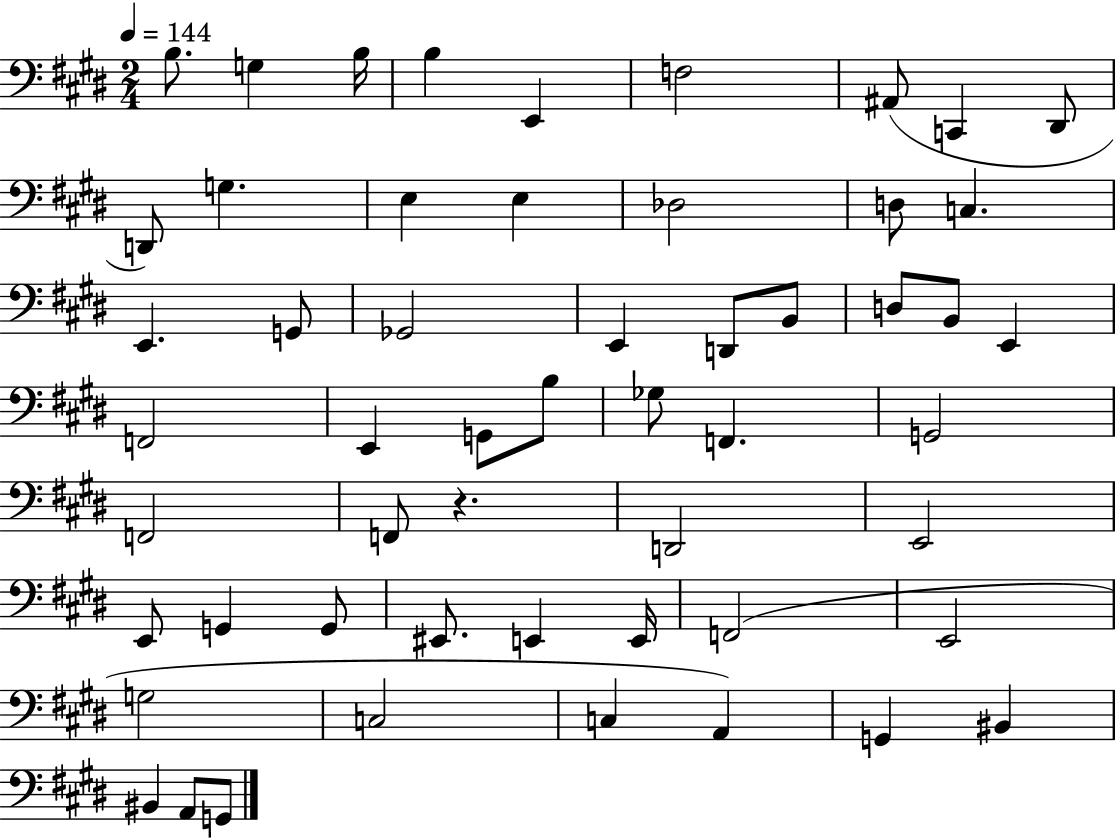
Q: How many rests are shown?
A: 1